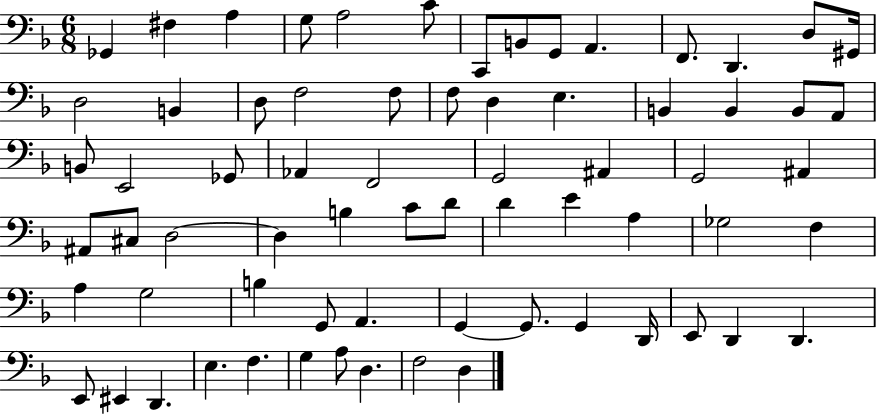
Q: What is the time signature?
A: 6/8